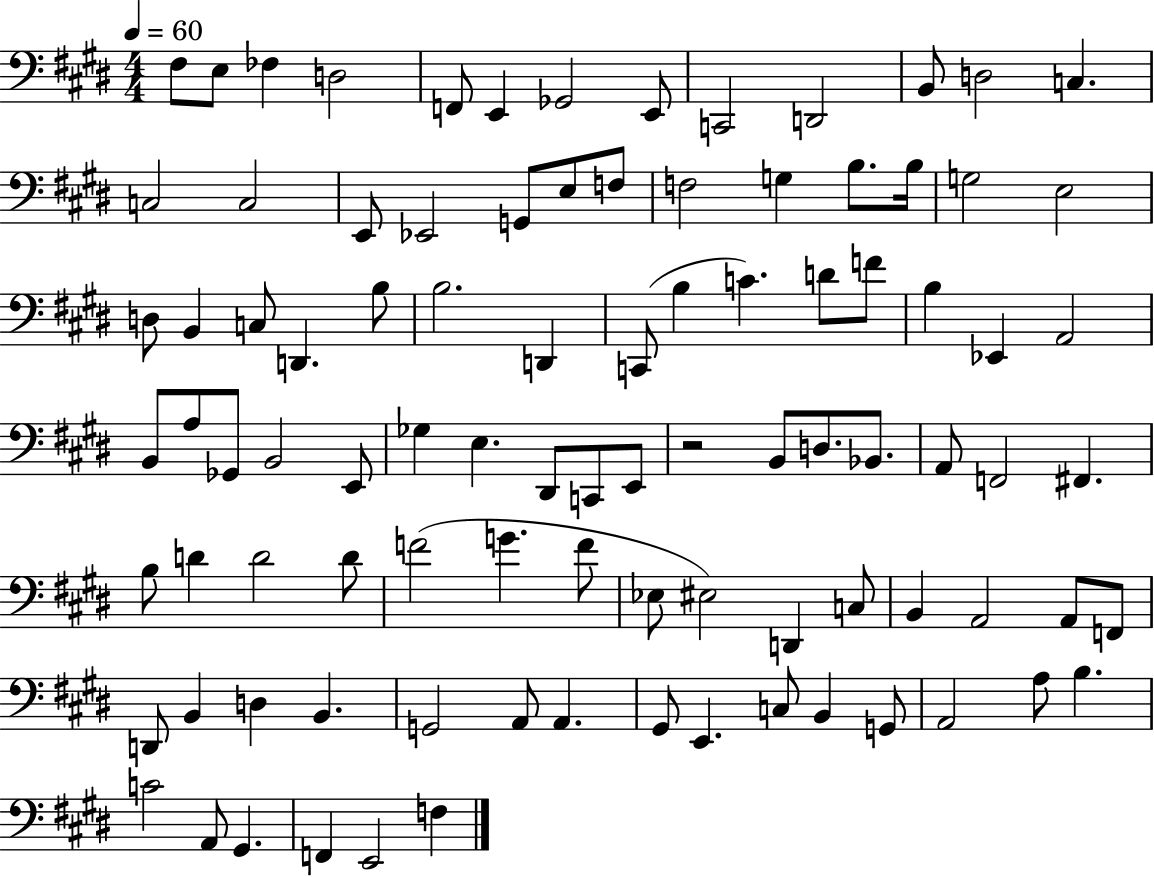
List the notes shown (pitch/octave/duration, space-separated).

F#3/e E3/e Fb3/q D3/h F2/e E2/q Gb2/h E2/e C2/h D2/h B2/e D3/h C3/q. C3/h C3/h E2/e Eb2/h G2/e E3/e F3/e F3/h G3/q B3/e. B3/s G3/h E3/h D3/e B2/q C3/e D2/q. B3/e B3/h. D2/q C2/e B3/q C4/q. D4/e F4/e B3/q Eb2/q A2/h B2/e A3/e Gb2/e B2/h E2/e Gb3/q E3/q. D#2/e C2/e E2/e R/h B2/e D3/e. Bb2/e. A2/e F2/h F#2/q. B3/e D4/q D4/h D4/e F4/h G4/q. F4/e Eb3/e E#3/h D2/q C3/e B2/q A2/h A2/e F2/e D2/e B2/q D3/q B2/q. G2/h A2/e A2/q. G#2/e E2/q. C3/e B2/q G2/e A2/h A3/e B3/q. C4/h A2/e G#2/q. F2/q E2/h F3/q